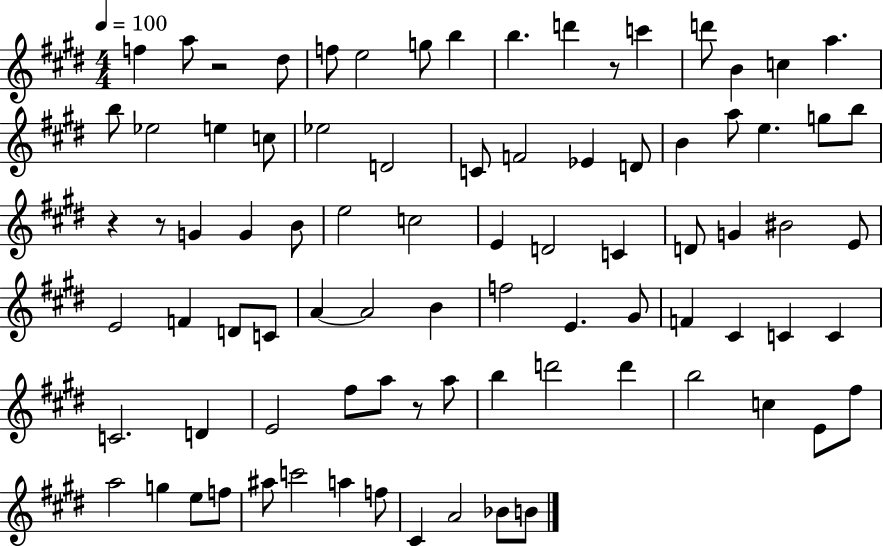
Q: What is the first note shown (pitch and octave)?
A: F5